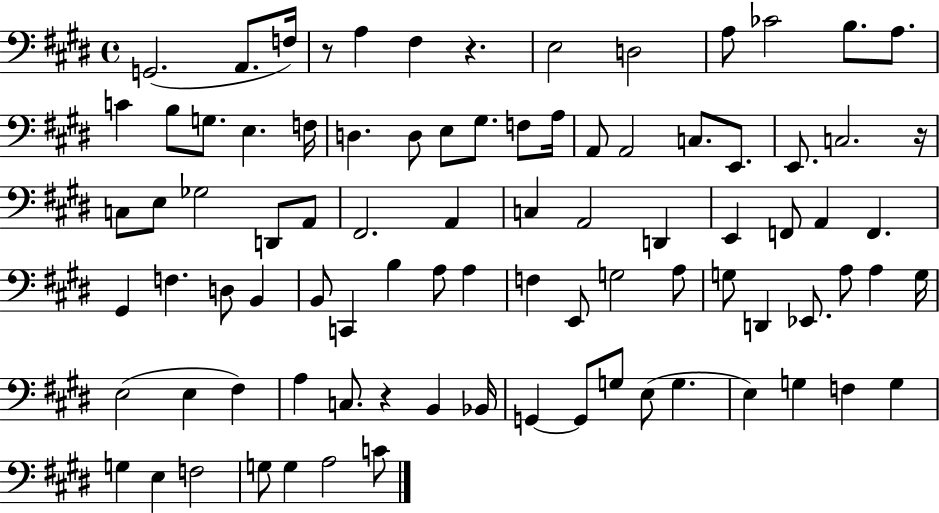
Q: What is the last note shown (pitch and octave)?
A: C4